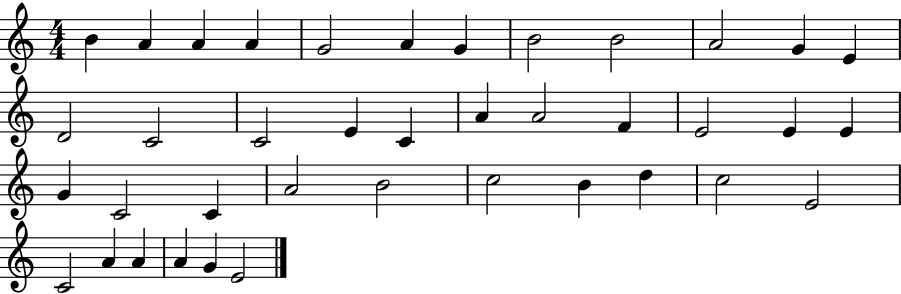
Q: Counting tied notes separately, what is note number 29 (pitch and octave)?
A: C5